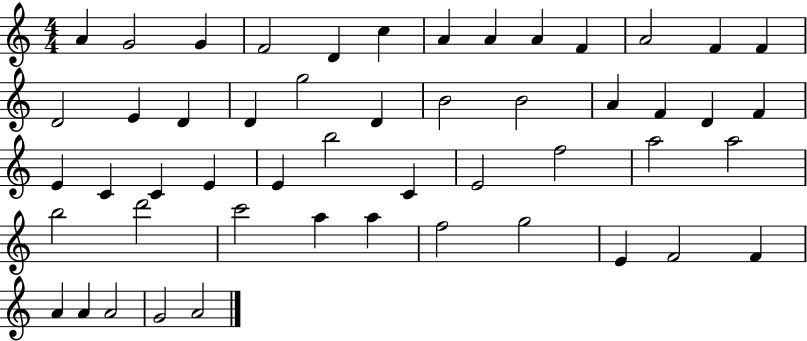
A4/q G4/h G4/q F4/h D4/q C5/q A4/q A4/q A4/q F4/q A4/h F4/q F4/q D4/h E4/q D4/q D4/q G5/h D4/q B4/h B4/h A4/q F4/q D4/q F4/q E4/q C4/q C4/q E4/q E4/q B5/h C4/q E4/h F5/h A5/h A5/h B5/h D6/h C6/h A5/q A5/q F5/h G5/h E4/q F4/h F4/q A4/q A4/q A4/h G4/h A4/h